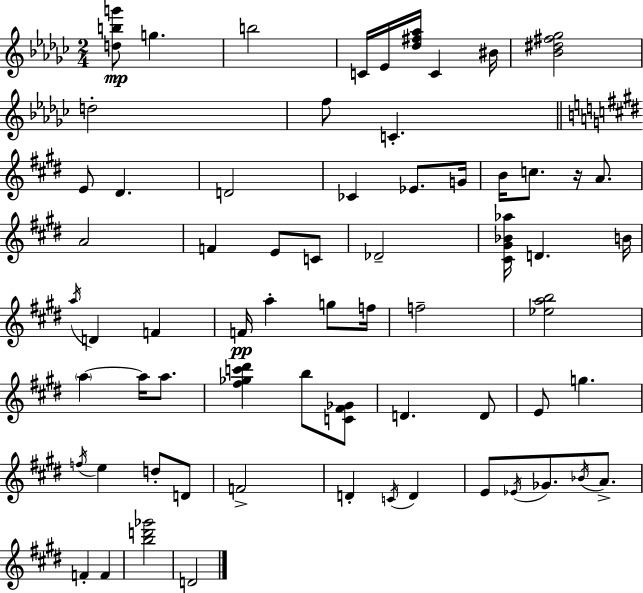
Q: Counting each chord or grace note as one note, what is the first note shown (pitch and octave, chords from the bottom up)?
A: [D5,B5,G6]